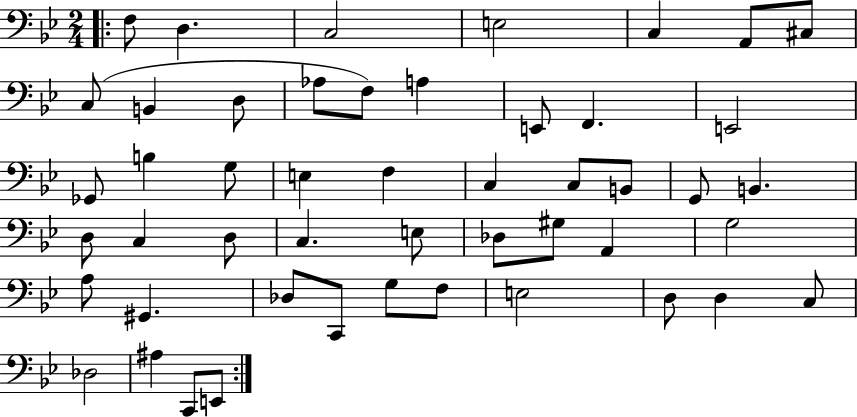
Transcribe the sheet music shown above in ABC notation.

X:1
T:
M:2/4
L:1/8
K:Bb clef=bass
|: F, D,3 | C,4 | =E,4 | C,2 A,, ^C, |
(C, =B,,2 D, | _A, F,) =A,2 | =E,, F,,3 | =E,,4 |
_G,, =B,2 =G, | =E,2 F,2 | C,2 C, =B,, | G,, =B,,3 |
D, C,2 D, | C,3 =E, | _D, ^G, A,,2 | G,4 |
A, ^G,,3 | _D, C,, G, F, | =E,4 | D, D,2 C, |
_D,4 | ^A,2 C,, =E,, :|